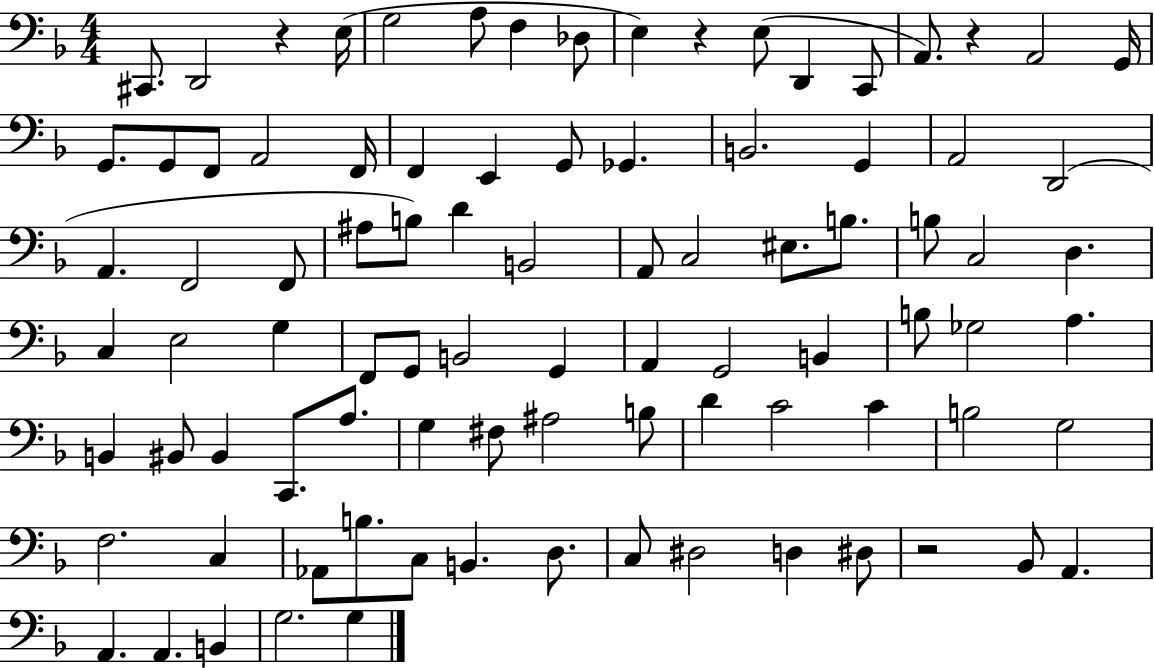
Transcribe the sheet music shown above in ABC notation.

X:1
T:
M:4/4
L:1/8
K:F clef=bass
^C,,3/2 D,,4 z2 (E,/2 | G,4 A, F,2 _D, | E,2) z2 (E, D,,2 C,, | A,,3/2) z2 A,,4 G,,/2 |
G,,3/2 G,, F,, A,,4 F,,/2 | F,,2 E,,2 G,, _G,,3 | =B,,6 G,,2 | A,,4 (D,,4 |
A,,3 F,,4 F,, | ^A, =B,) D2 =B,,4 | A,, C,4 ^E,3/2 =B,3/2 | =B, C,4 D,3 |
C,2 E,4 G,2 | F,, G,, =B,,4 G,,2 | A,,2 G,,4 =B,,2 | =B, _G,4 A,3 |
=B,,2 ^B,, ^B,,2 C,,3/2 A,3/2 | G,2 ^F, ^A,4 =B, | D2 C4 C2 | =B,4 G,4 |
F,6 C,2 | _A,, =B,3/2 C, =B,,3 D,3/2 | C, ^D,4 =D,2 ^D, | z4 B,, A,,3 |
A,,3 A,,3 =B,,2 | G,6 G,2 |]